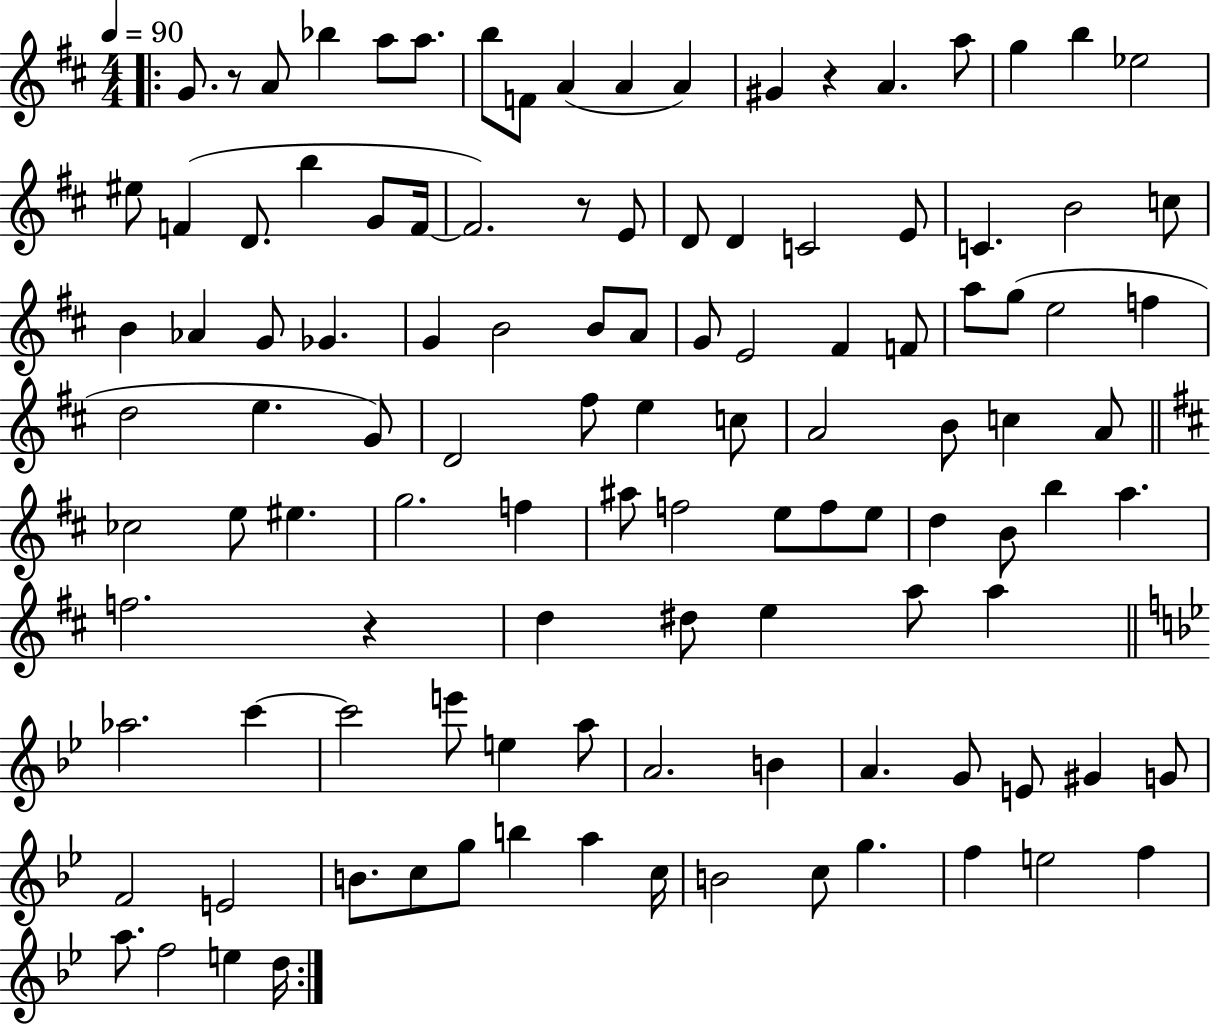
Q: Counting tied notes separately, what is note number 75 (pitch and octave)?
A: D#5